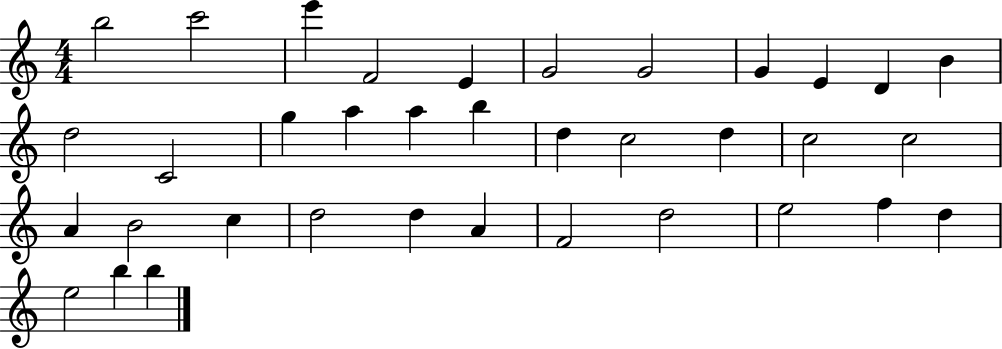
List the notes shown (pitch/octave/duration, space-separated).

B5/h C6/h E6/q F4/h E4/q G4/h G4/h G4/q E4/q D4/q B4/q D5/h C4/h G5/q A5/q A5/q B5/q D5/q C5/h D5/q C5/h C5/h A4/q B4/h C5/q D5/h D5/q A4/q F4/h D5/h E5/h F5/q D5/q E5/h B5/q B5/q